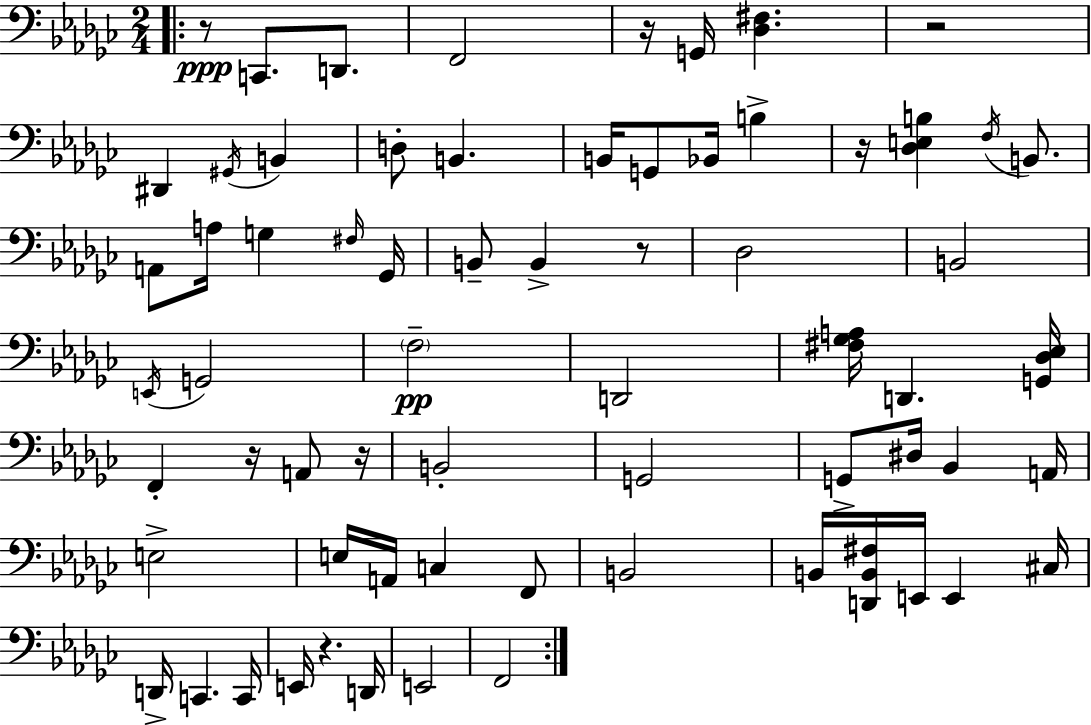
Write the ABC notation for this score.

X:1
T:
M:2/4
L:1/8
K:Ebm clef=bass
|: !ppp!z =C,,3/2 =D,,3/2 | F,,4 | z/2 =G,,/2 [D,^F,]3 | z4 |
^D,,2 {/^G,,/2} =B,,2 | .=D, =B,,3 | =B,,/2 =G,, _B,,/2 !accent!=B,2 | z/2 [D,=E,=B,]2 {/F,/2} =B,,3/2 |
=A,, =A,/2 =G,2 {^F,/2} _G,,/2 | !tenuto!=B,, !accent!=B,,2 z | D,4 | =B,,4 |
{/=E,,/2} =G,,4 | !pp!!tenuto!F,4 | =D,,4 | [^F,G,=A,]/2 =D,,3 [=G,,_D,E,]/2 |
.F,,2 z/2 =A,, z/2 | .=B,,4 | =G,,4 | !accent!=G,, ^D,/2 B,,2 =A,,/2 |
!accent!=E,4 | =E,/2 =A,,/2 =C,2 F,, | =B,,4 | =B,,/2 [=D,,=B,,^F,]/2 =E,,/2 =E,,2 ^C,/2 |
!accent!=D,,/2 =C,,3 =C,,/2 | =E,,/2 z3 =D,,/2 | =E,,4 | F,,4 :|